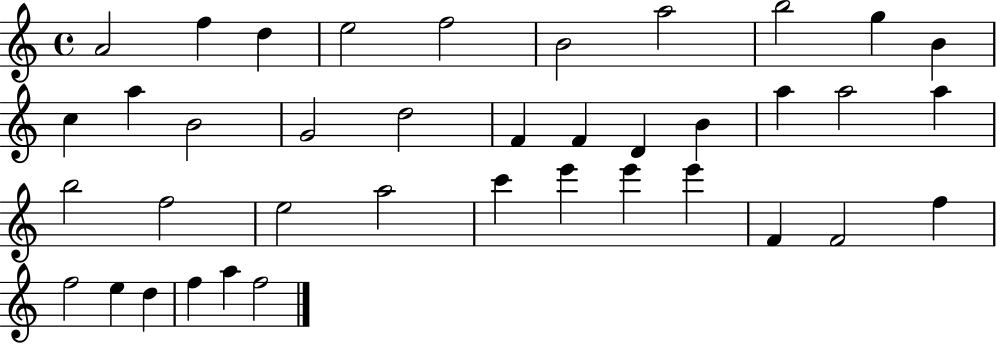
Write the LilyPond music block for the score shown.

{
  \clef treble
  \time 4/4
  \defaultTimeSignature
  \key c \major
  a'2 f''4 d''4 | e''2 f''2 | b'2 a''2 | b''2 g''4 b'4 | \break c''4 a''4 b'2 | g'2 d''2 | f'4 f'4 d'4 b'4 | a''4 a''2 a''4 | \break b''2 f''2 | e''2 a''2 | c'''4 e'''4 e'''4 e'''4 | f'4 f'2 f''4 | \break f''2 e''4 d''4 | f''4 a''4 f''2 | \bar "|."
}